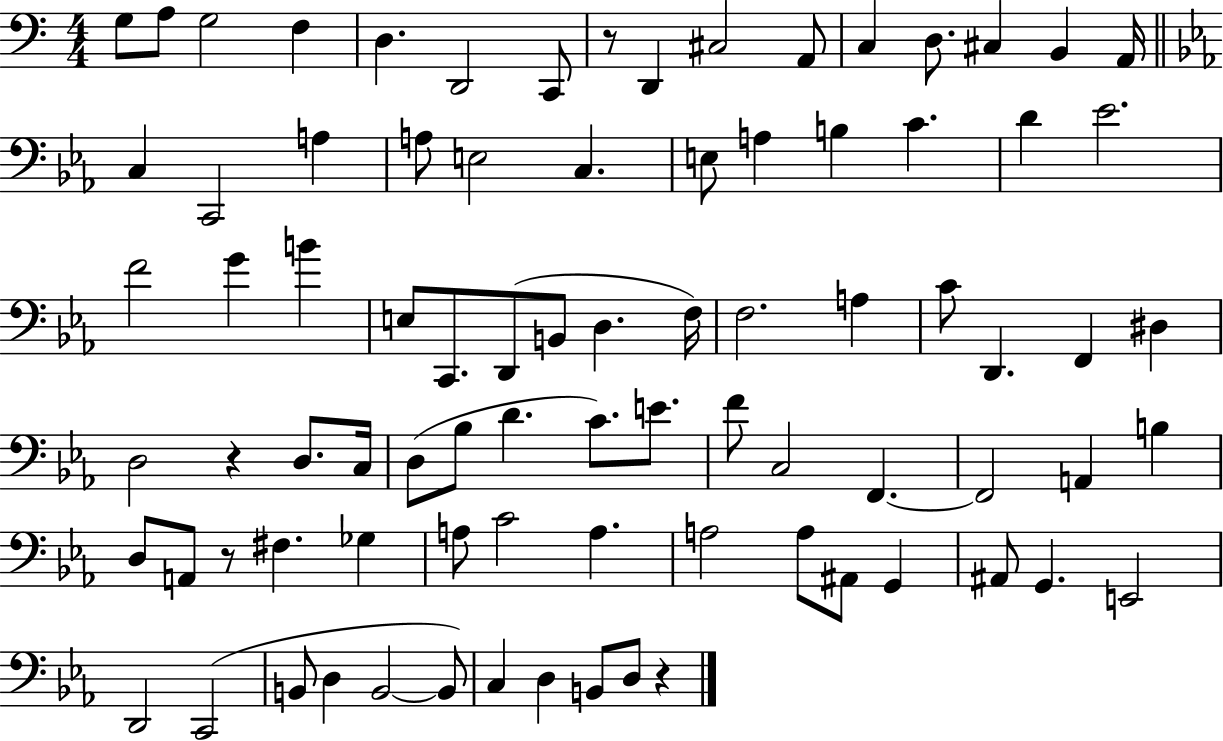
G3/e A3/e G3/h F3/q D3/q. D2/h C2/e R/e D2/q C#3/h A2/e C3/q D3/e. C#3/q B2/q A2/s C3/q C2/h A3/q A3/e E3/h C3/q. E3/e A3/q B3/q C4/q. D4/q Eb4/h. F4/h G4/q B4/q E3/e C2/e. D2/e B2/e D3/q. F3/s F3/h. A3/q C4/e D2/q. F2/q D#3/q D3/h R/q D3/e. C3/s D3/e Bb3/e D4/q. C4/e. E4/e. F4/e C3/h F2/q. F2/h A2/q B3/q D3/e A2/e R/e F#3/q. Gb3/q A3/e C4/h A3/q. A3/h A3/e A#2/e G2/q A#2/e G2/q. E2/h D2/h C2/h B2/e D3/q B2/h B2/e C3/q D3/q B2/e D3/e R/q